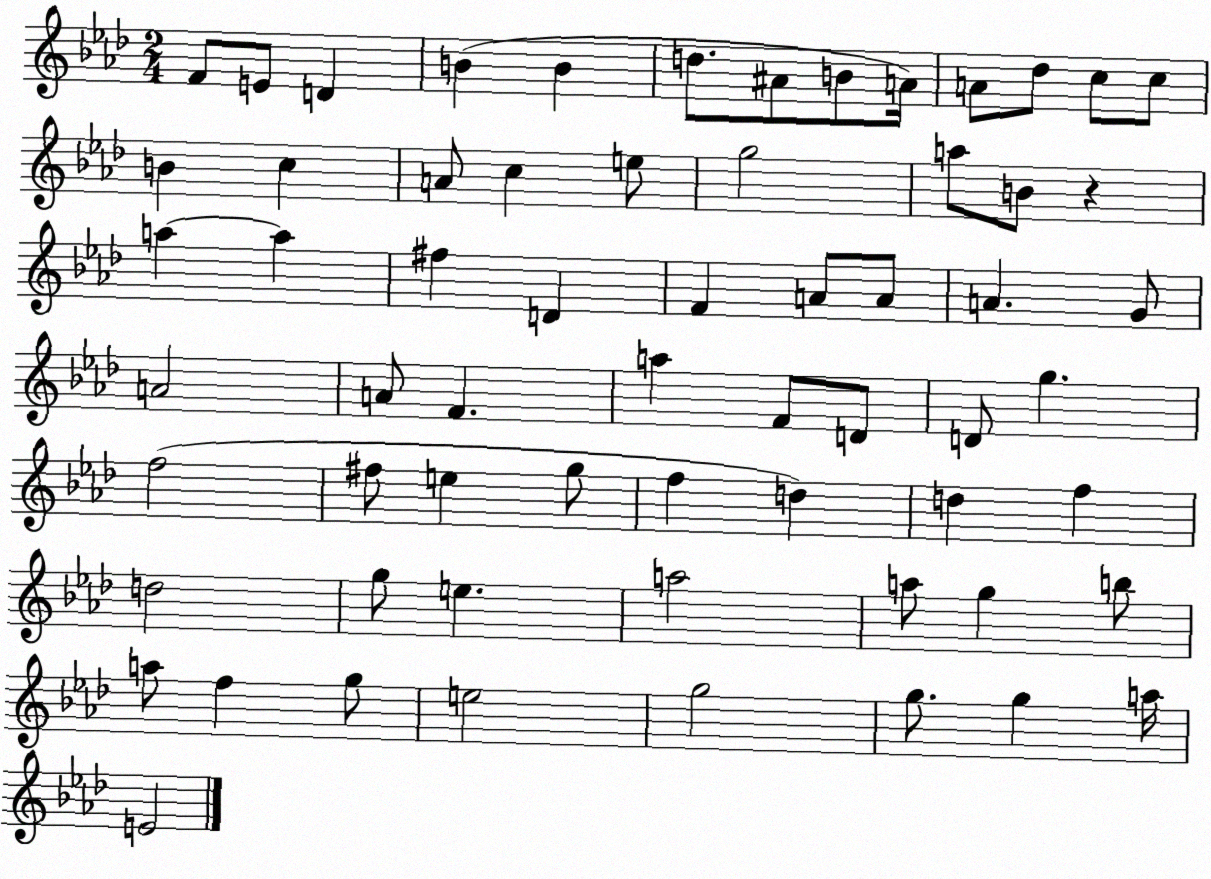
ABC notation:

X:1
T:
M:2/4
L:1/8
K:Ab
F =E =D2 | (=B2 =B2 | =d3/2 ^A =B =A/2) | =A d c c |
=B2 c2 | =A c2 =e | g4 | =a =B z2 |
=a2- =a2 | ^f2 =D2 | F2 =A =A | =A3 G |
=A4 | =A F3 | =a2 F =D | =D g3 |
(f4 | ^f =e2 g | f2 =d2) | =d2 f2 |
=d4 | g =e3 | =a4 | =a g2 =b |
=a f2 g | =e4 | g4 | g3/2 g2 =a/2 |
=E4 |]